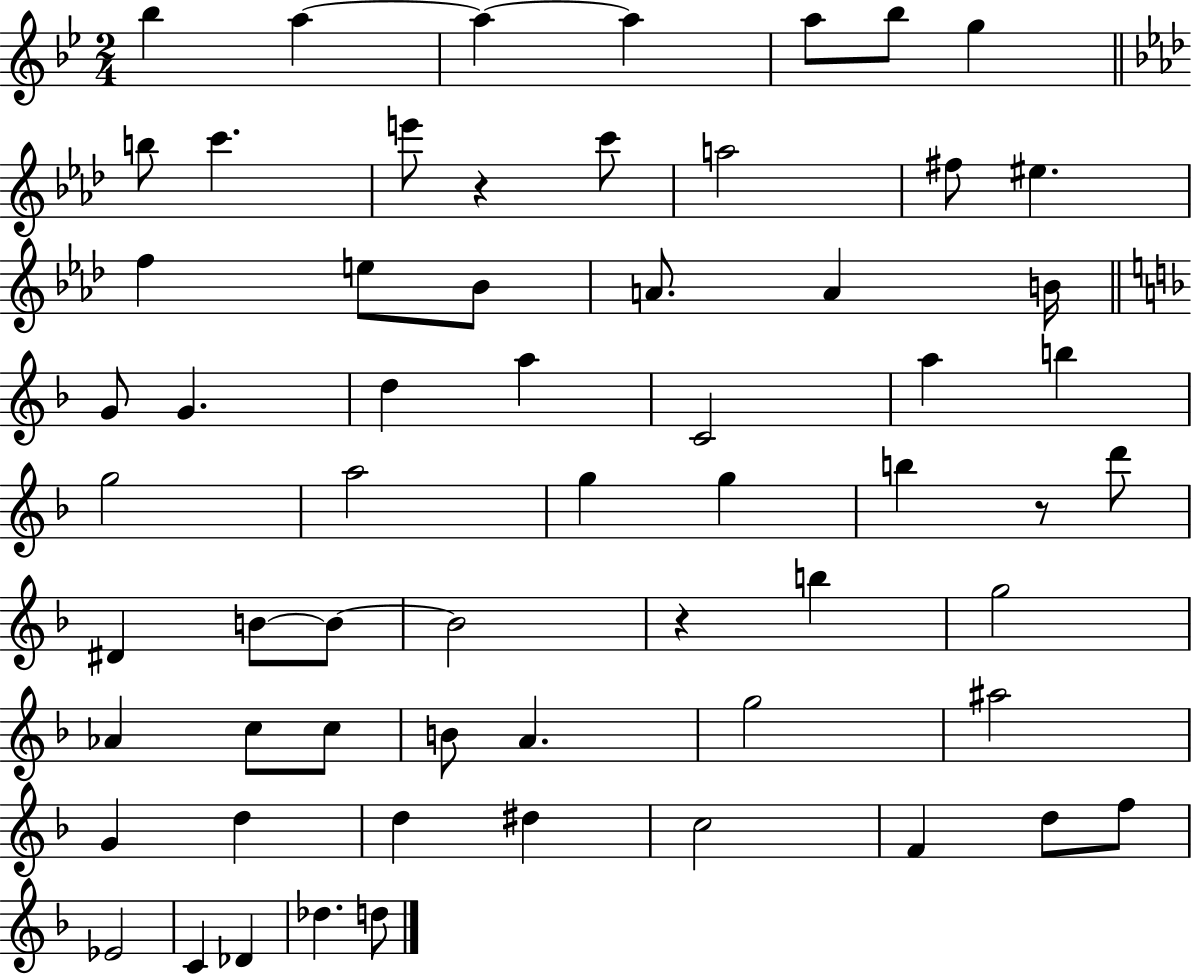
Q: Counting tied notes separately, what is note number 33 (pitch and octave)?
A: D6